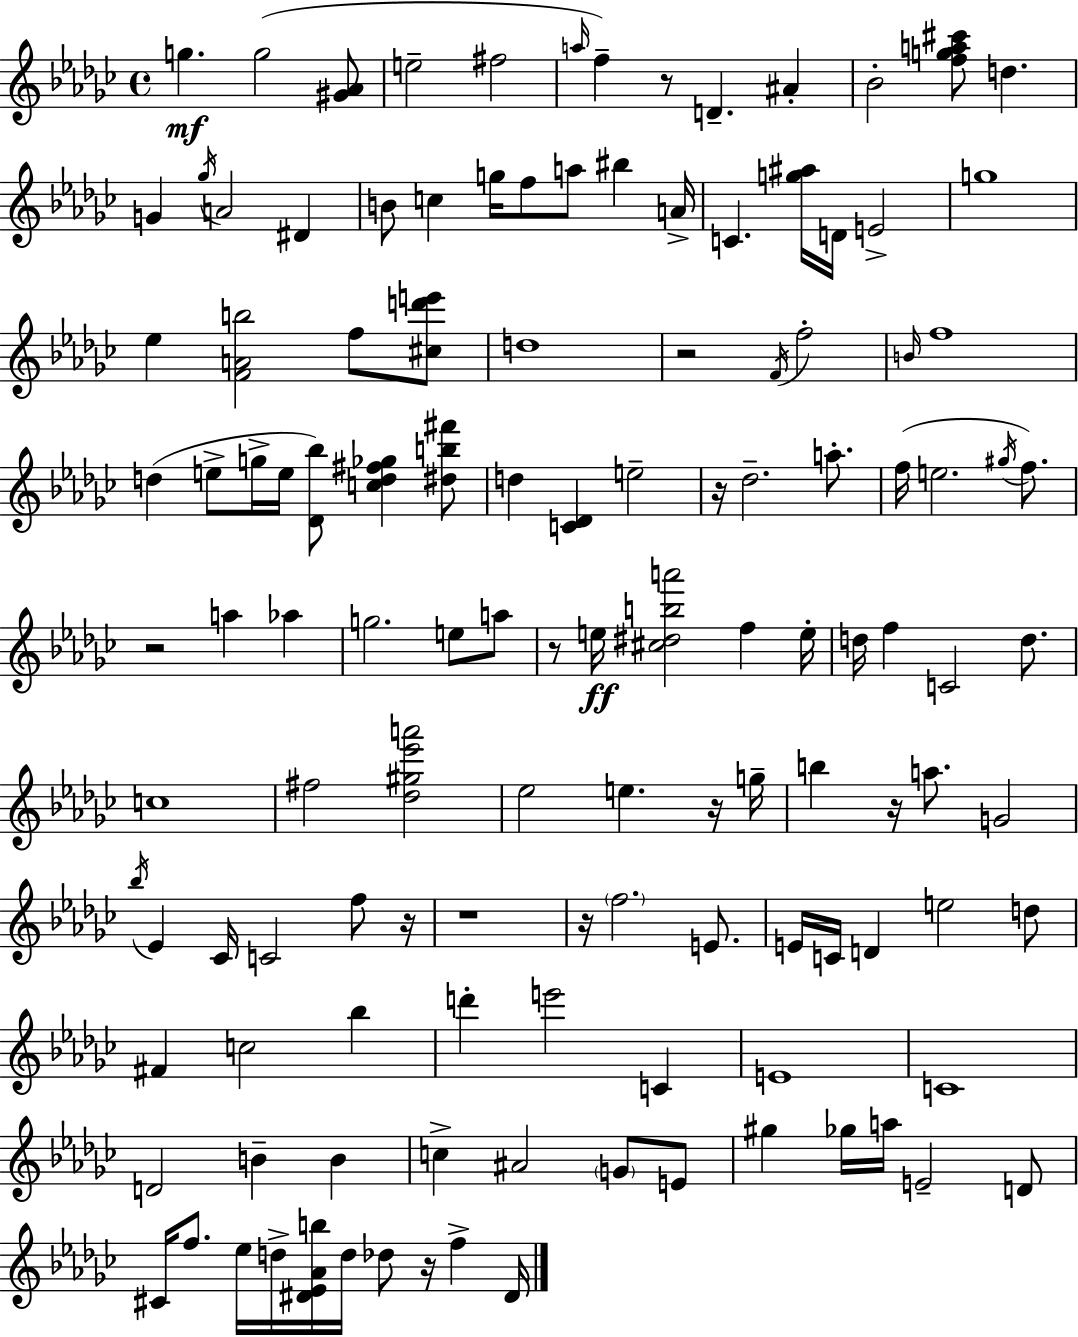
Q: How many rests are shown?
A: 11